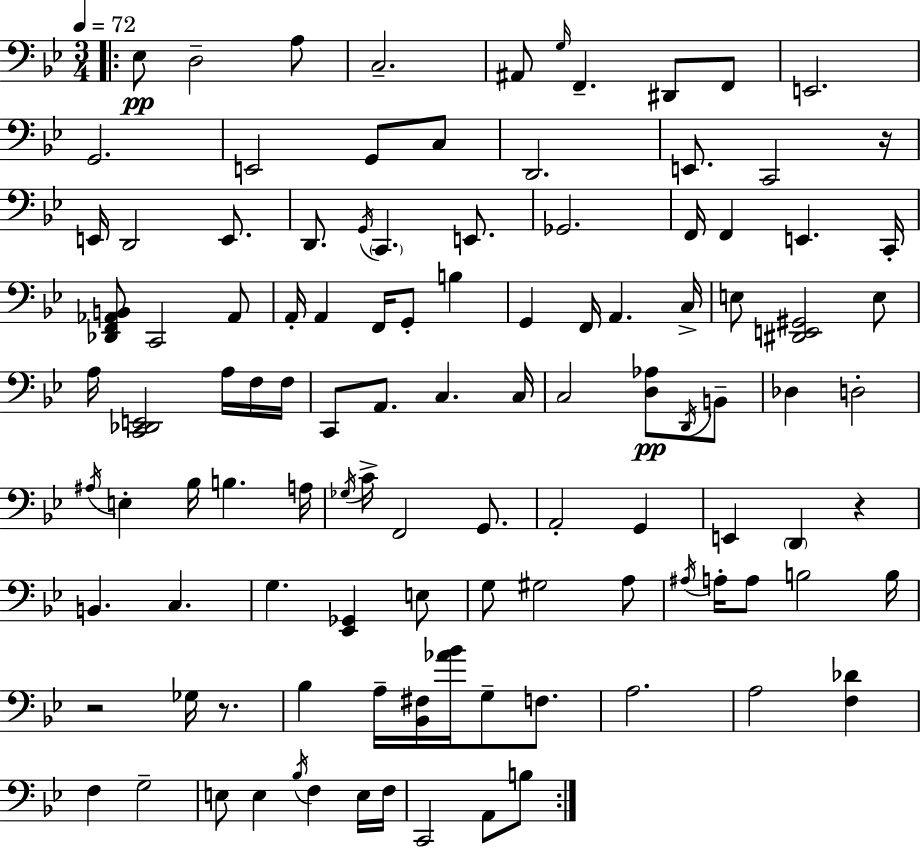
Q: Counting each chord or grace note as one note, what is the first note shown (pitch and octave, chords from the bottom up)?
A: Eb3